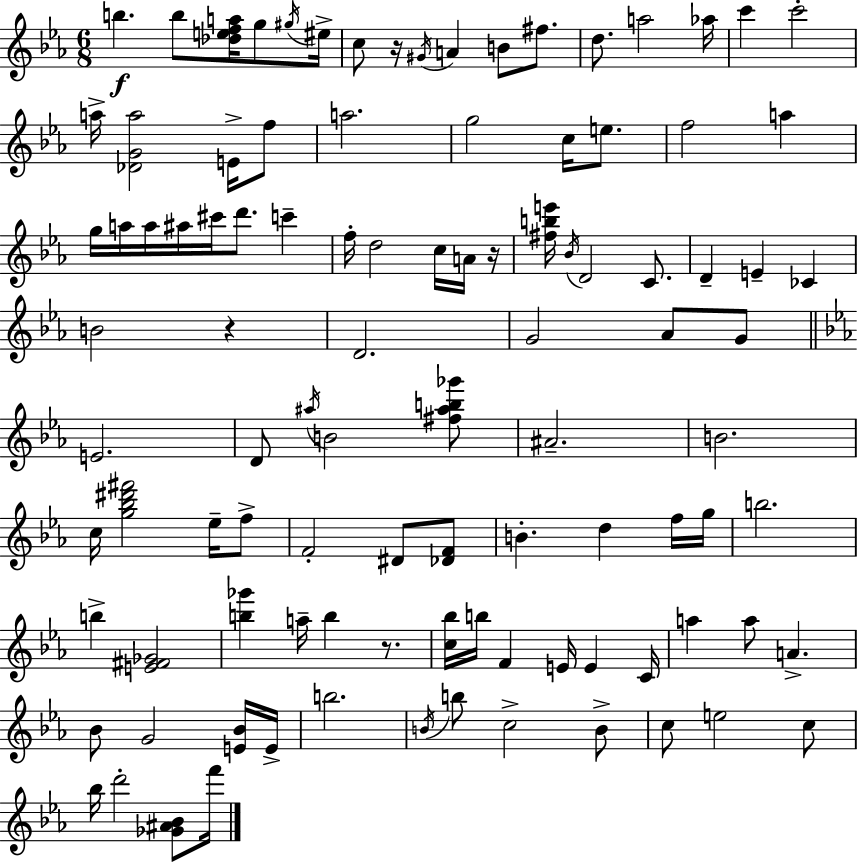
B5/q. B5/e [Db5,E5,F5,A5]/s G5/e {G#5/s} E#5/s C5/e R/s {G#4/s} A4/q B4/e F#5/e. D5/e. A5/h Ab5/s C6/q C6/h A5/s [Db4,G4,A5]/h E4/s F5/e A5/h. G5/h C5/s E5/e. F5/h A5/q G5/s A5/s A5/s A#5/s C#6/s D6/e. C6/q F5/s D5/h C5/s A4/s R/s [F#5,B5,E6]/s {Bb4/s} D4/h C4/e. D4/q E4/q Cb4/q B4/h R/q D4/h. G4/h Ab4/e G4/e E4/h. D4/e {A#5/s} B4/h [F#5,A#5,B5,Gb6]/e A#4/h. B4/h. C5/s [G5,Bb5,D#6,F#6]/h Eb5/s F5/e F4/h D#4/e [Db4,F4]/e B4/q. D5/q F5/s G5/s B5/h. B5/q [E4,F#4,Gb4]/h [B5,Gb6]/q A5/s B5/q R/e. [C5,Bb5]/s B5/s F4/q E4/s E4/q C4/s A5/q A5/e A4/q. Bb4/e G4/h [E4,Bb4]/s E4/s B5/h. {B4/s} B5/e C5/h B4/e C5/e E5/h C5/e Bb5/s D6/h [Gb4,A#4,Bb4]/e F6/s